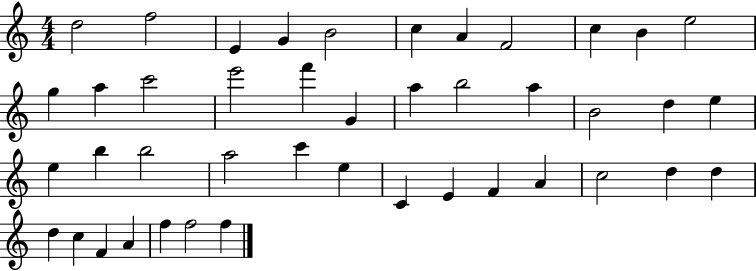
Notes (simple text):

D5/h F5/h E4/q G4/q B4/h C5/q A4/q F4/h C5/q B4/q E5/h G5/q A5/q C6/h E6/h F6/q G4/q A5/q B5/h A5/q B4/h D5/q E5/q E5/q B5/q B5/h A5/h C6/q E5/q C4/q E4/q F4/q A4/q C5/h D5/q D5/q D5/q C5/q F4/q A4/q F5/q F5/h F5/q